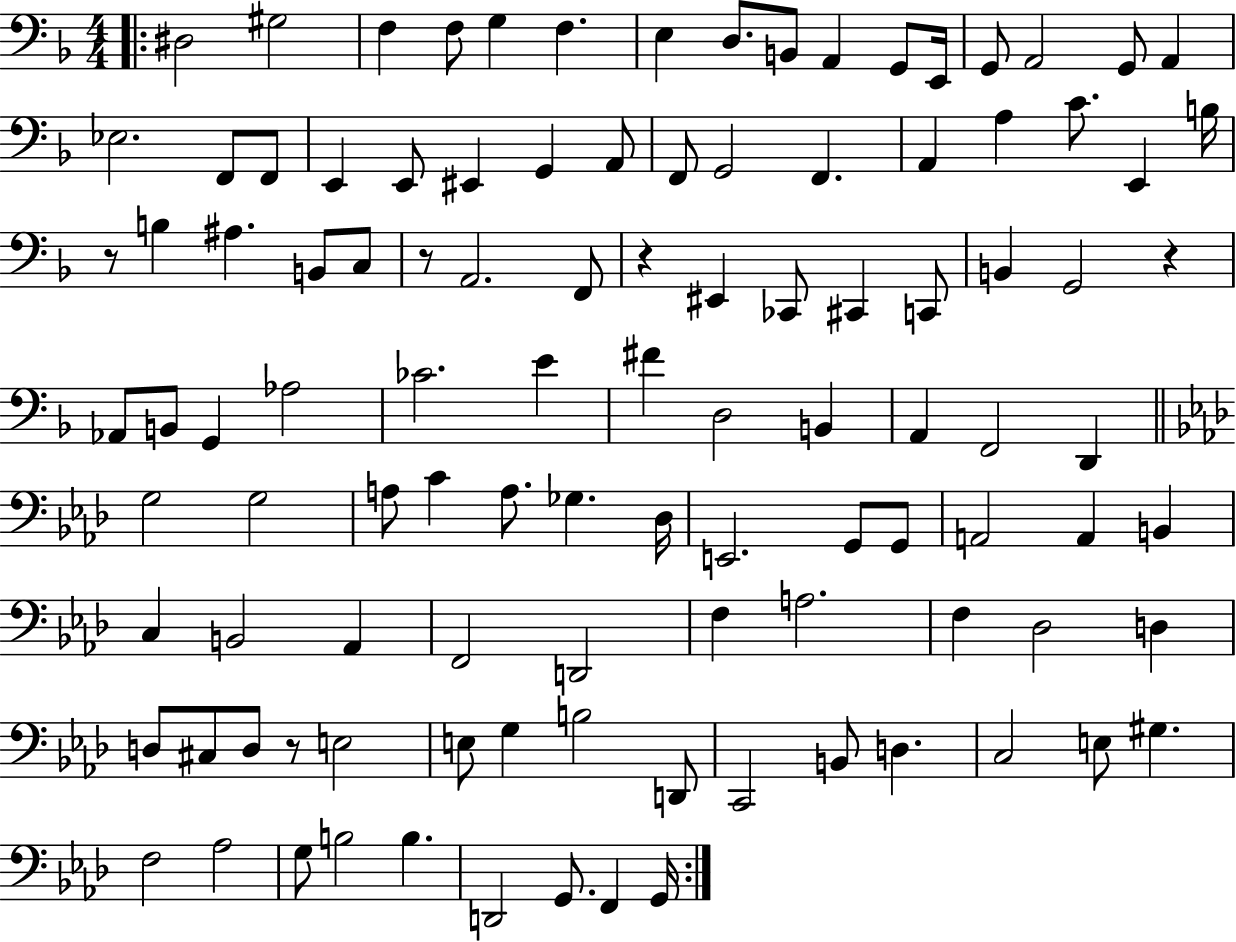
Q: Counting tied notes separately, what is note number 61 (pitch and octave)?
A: A3